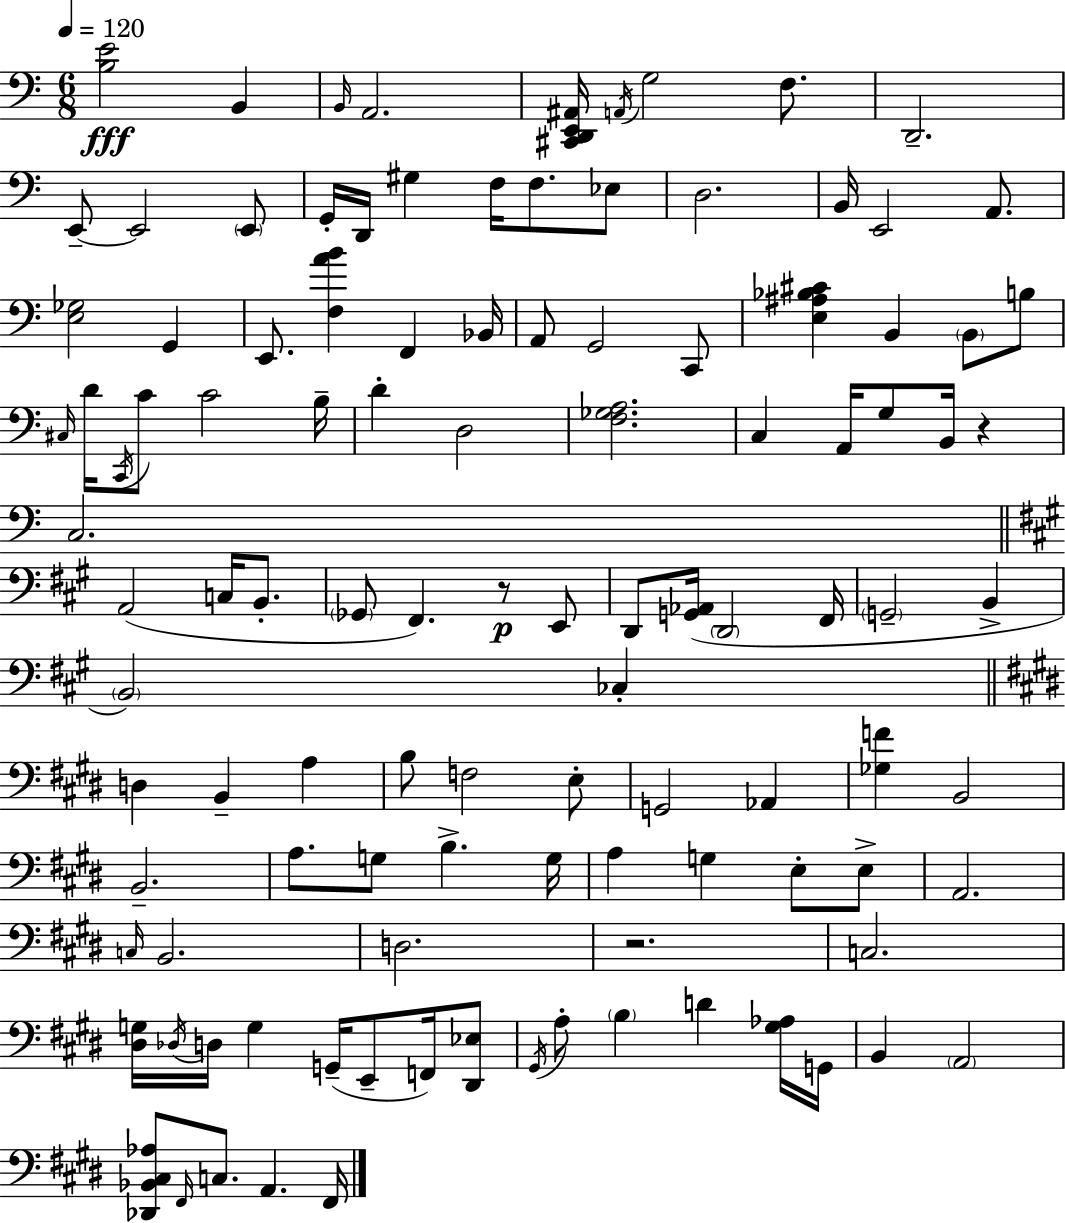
{
  \clef bass
  \numericTimeSignature
  \time 6/8
  \key c \major
  \tempo 4 = 120
  <b e'>2\fff b,4 | \grace { b,16 } a,2. | <cis, d, e, ais,>16 \acciaccatura { a,16 } g2 f8. | d,2.-- | \break e,8--~ e,2 \parenthesize e,8 | g,16-. d,16 gis4 f16 f8. ees8 | d2. | b,16 e,2 a,8. | \break <e ges>2 g,4 | e,8. <f a' b'>4 f,4 bes,16 | a,8 g,2 c,8 | <e ais bes cis'>4 b,4 \parenthesize b,8 b8 | \break \grace { cis16 } d'16 \acciaccatura { c,16 } c'8 c'2 b16-- | d'4-. d2 | <f ges a>2. | c4 a,16 g8 b,16 r4 | \break c2. | \bar "||" \break \key a \major a,2( c16 b,8.-. | \parenthesize ges,8 fis,4.) r8\p e,8 | d,8 <g, aes,>16( \parenthesize d,2 fis,16 | \parenthesize g,2-- b,4-> | \break \parenthesize b,2) ces4-. | \bar "||" \break \key e \major d4 b,4-- a4 | b8 f2 e8-. | g,2 aes,4 | <ges f'>4 b,2 | \break b,2.-- | a8. g8 b4.-> g16 | a4 g4 e8-. e8-> | a,2. | \break \grace { c16 } b,2. | d2. | r2. | c2. | \break <dis g>16 \acciaccatura { des16 } d16 g4 g,16--( e,8-- f,16) <dis, ees>8 | \acciaccatura { gis,16 } a8-. \parenthesize b4 d'4 <gis aes>16 g,16 | b,4 \parenthesize a,2 | <des, bes, cis aes>8 \grace { fis,16 } c8. a,4. fis,16 | \break \bar "|."
}